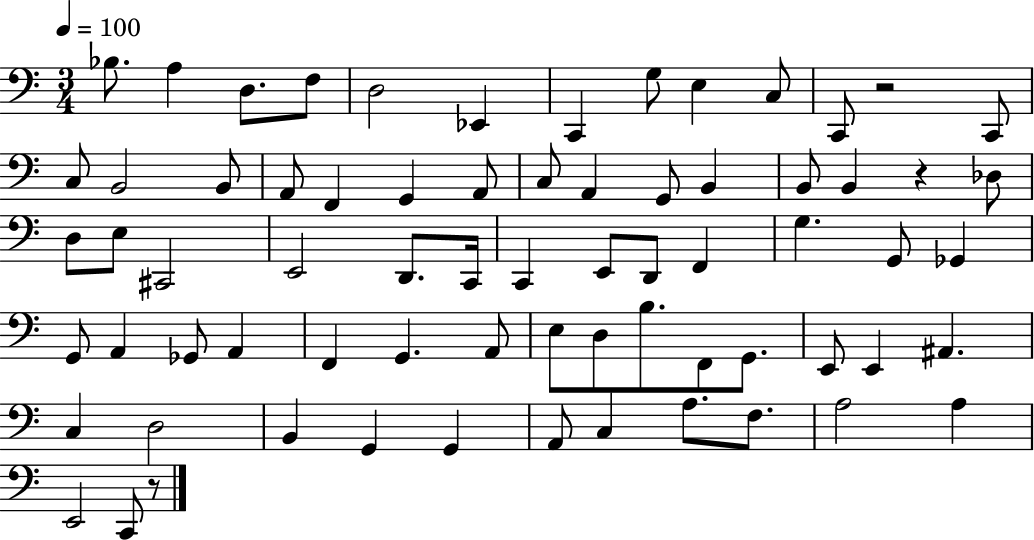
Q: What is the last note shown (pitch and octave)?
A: C2